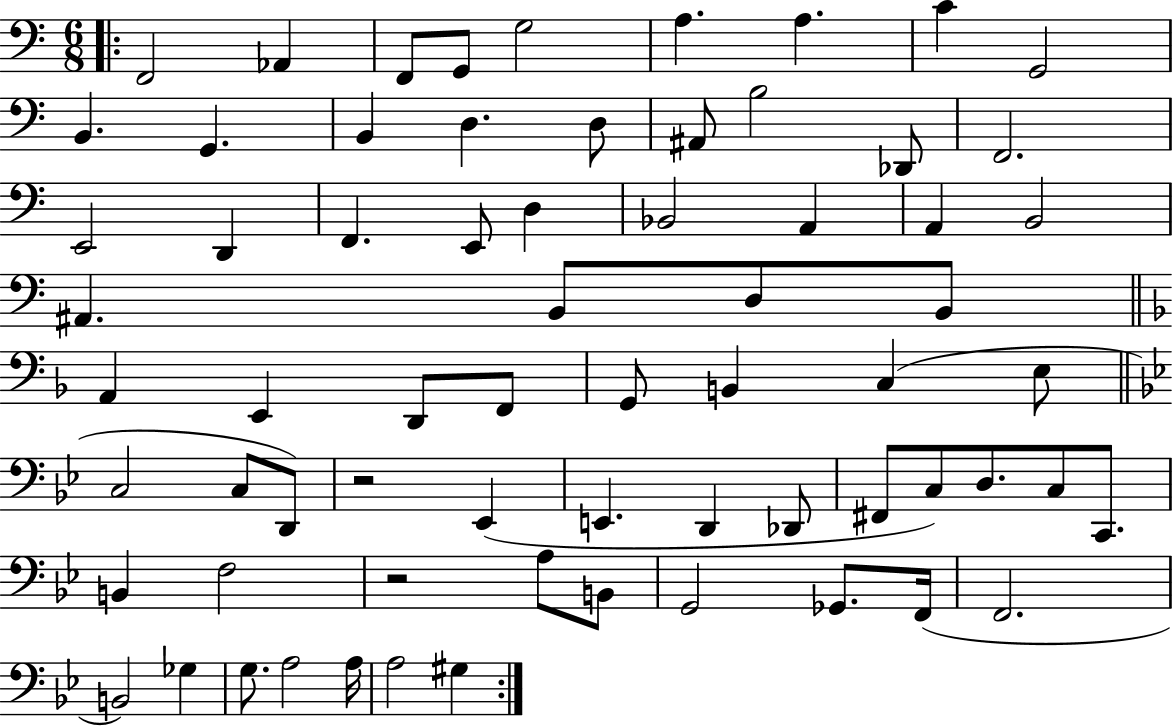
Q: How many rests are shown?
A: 2